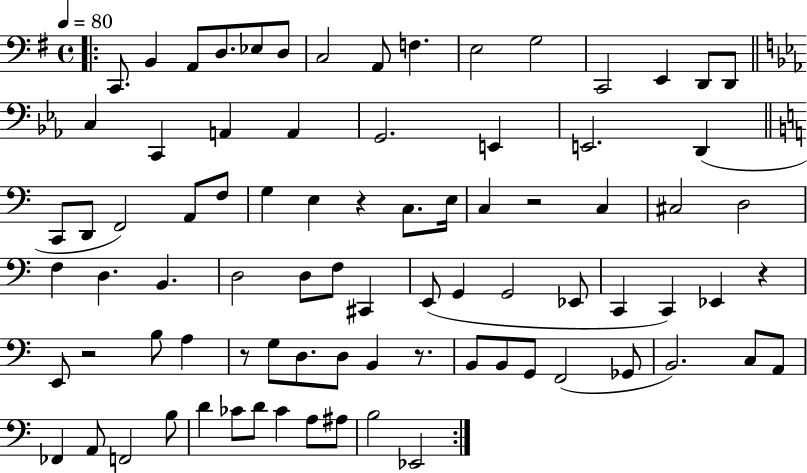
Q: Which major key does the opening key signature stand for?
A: G major